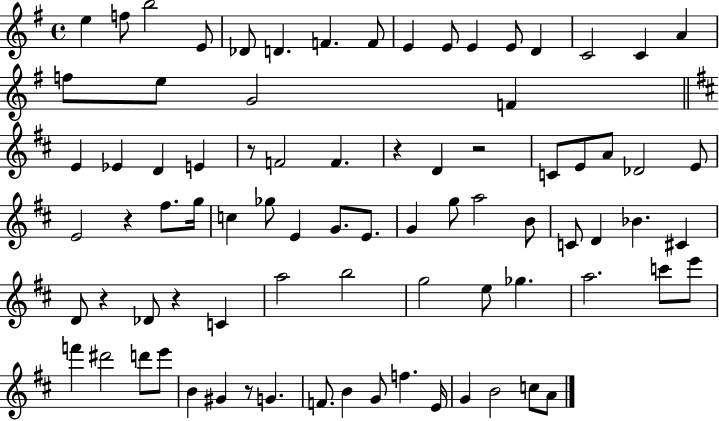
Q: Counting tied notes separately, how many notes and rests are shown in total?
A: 82